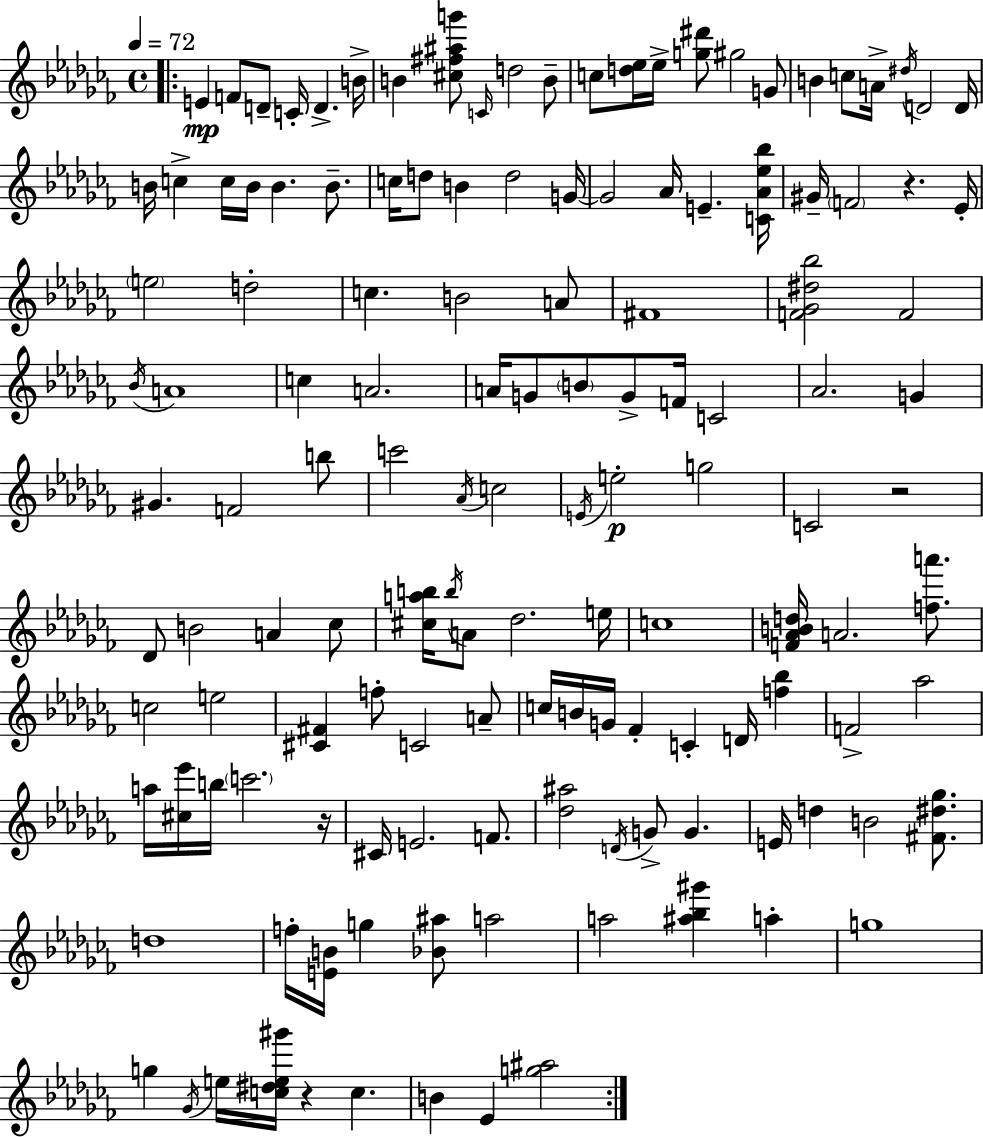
{
  \clef treble
  \time 4/4
  \defaultTimeSignature
  \key aes \minor
  \tempo 4 = 72
  \repeat volta 2 { \bar ".|:" e'4\mp f'8 d'8-- c'16-. d'4.-> b'16-> | b'4 <cis'' fis'' ais'' g'''>8 \grace { c'16 } d''2 b'8-- | c''8 <d'' ees''>16 ees''16-> <g'' dis'''>8 gis''2 g'8 | b'4 c''8 a'16-> \acciaccatura { dis''16 } d'2 d'16 | \break b'16 c''4-> c''16 b'16 b'4. b'8.-- | c''16 d''8 b'4 d''2 g'16~ | g'2 aes'16 e'4.-- <c' aes' ees'' bes''>16 | gis'16-- \parenthesize f'2 r4. ees'16-. | \break \parenthesize e''2 d''2-. | c''4. b'2 a'8 | fis'1 | <f' ges' dis'' bes''>2 f'2 | \break \acciaccatura { bes'16 } a'1 | c''4 a'2. | a'16 g'8 \parenthesize b'8 g'8-> f'16 c'2 | aes'2. g'4 | \break gis'4. f'2 b''8 | c'''2 \acciaccatura { aes'16 } c''2 | \acciaccatura { e'16 }\p e''2-. g''2 | c'2 r2 | \break des'8 b'2 a'4 ces''8 | <cis'' a'' b''>16 \acciaccatura { b''16 } a'8 des''2. e''16 | c''1 | <f' aes' b' d''>16 a'2. <f'' a'''>8. | \break c''2 e''2 | <cis' fis'>4 f''8-. c'2 a'8-- | c''16 b'16 g'16 fes'4-. c'4-. d'16 <f'' bes''>4 | f'2-> aes''2 | \break a''16 <cis'' ees'''>16 b''16 \parenthesize c'''2. r16 | cis'16 e'2. f'8. | <des'' ais''>2 \acciaccatura { d'16 } g'8-> g'4. | e'16 d''4 b'2 <fis' dis'' ges''>8. | \break d''1 | f''16-. <e' b'>16 g''4 <bes' ais''>8 a''2 | a''2 <ais'' bes'' gis'''>4 a''4-. | g''1 | \break g''4 \acciaccatura { ges'16 } e''16 <c'' dis'' e'' gis'''>16 r4 c''4. | b'4 ees'4 <g'' ais''>2 | }
}